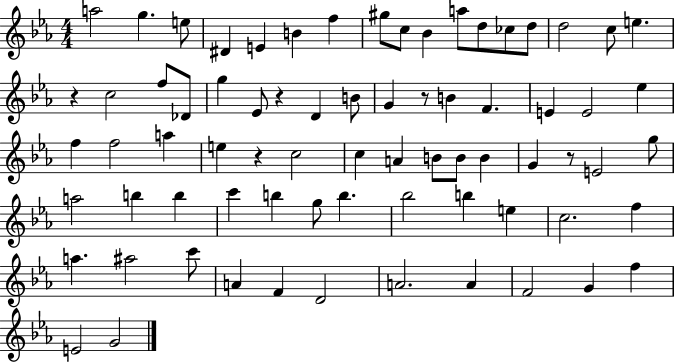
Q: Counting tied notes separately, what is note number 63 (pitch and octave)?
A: A4